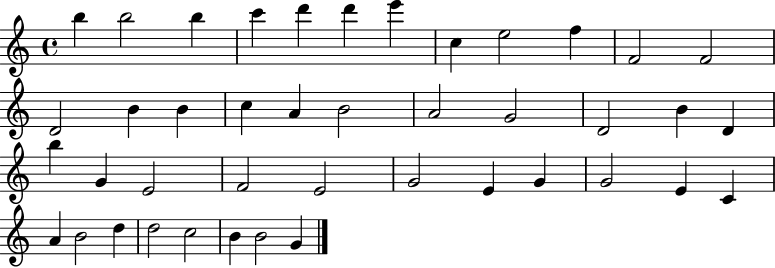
{
  \clef treble
  \time 4/4
  \defaultTimeSignature
  \key c \major
  b''4 b''2 b''4 | c'''4 d'''4 d'''4 e'''4 | c''4 e''2 f''4 | f'2 f'2 | \break d'2 b'4 b'4 | c''4 a'4 b'2 | a'2 g'2 | d'2 b'4 d'4 | \break b''4 g'4 e'2 | f'2 e'2 | g'2 e'4 g'4 | g'2 e'4 c'4 | \break a'4 b'2 d''4 | d''2 c''2 | b'4 b'2 g'4 | \bar "|."
}